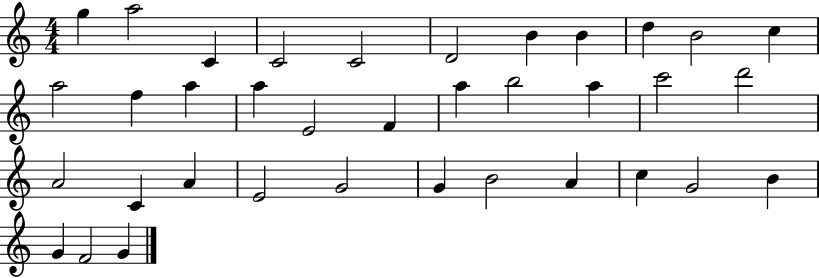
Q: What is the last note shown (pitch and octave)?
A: G4